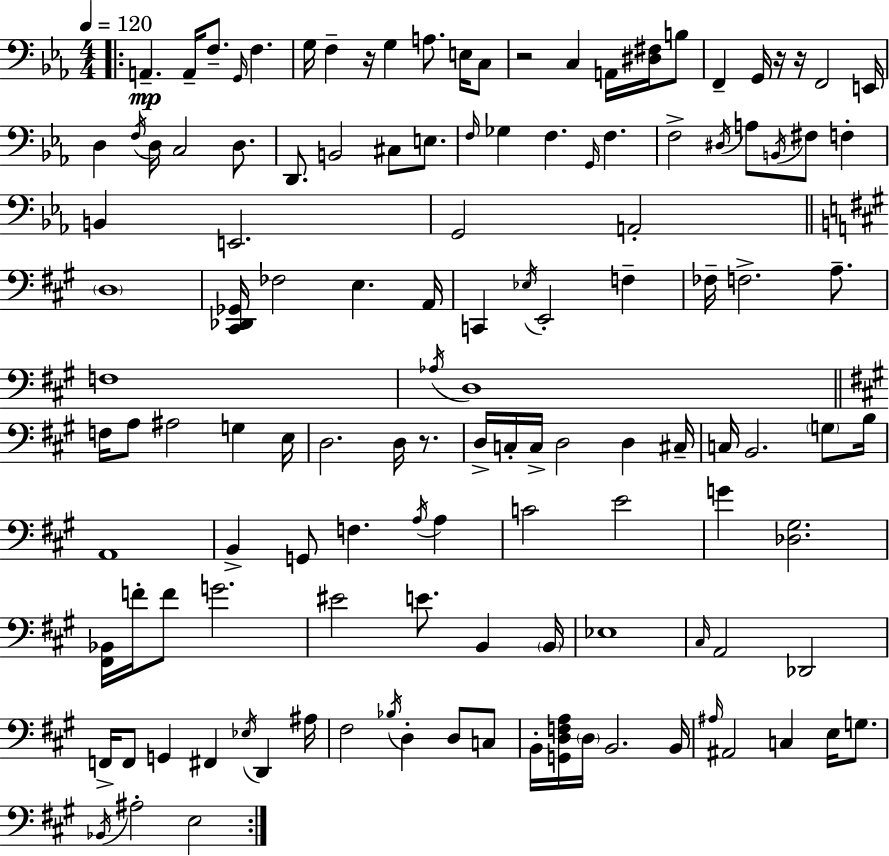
A2/q. A2/s F3/e. {G2/s} F3/q. G3/s F3/q R/s G3/q A3/e. E3/s C3/e R/h C3/q A2/s [D#3,F#3]/s B3/e F2/q G2/s R/s R/s F2/h E2/s D3/q {F3/s} D3/s C3/h D3/e. D2/e. B2/h C#3/e E3/e. {F3/s} Gb3/q F3/q. {G2/s} F3/q. F3/h {D#3/s} A3/e {B2/s} F#3/e F3/q B2/q E2/h. G2/h A2/h D3/w [C#2,Db2,Gb2]/s Fb3/h E3/q. A2/s C2/q {Eb3/s} E2/h F3/q Fb3/s F3/h. A3/e. F3/w {Ab3/s} D3/w F3/s A3/e A#3/h G3/q E3/s D3/h. D3/s R/e. D3/s C3/s C3/s D3/h D3/q C#3/s C3/s B2/h. G3/e B3/s A2/w B2/q G2/e F3/q. {A3/s} A3/q C4/h E4/h G4/q [Db3,G#3]/h. [F#2,Bb2]/s F4/s F4/e G4/h. E#4/h E4/e. B2/q B2/s Eb3/w {C#3/s} A2/h Db2/h F2/s F2/e G2/q F#2/q {Eb3/s} D2/q A#3/s F#3/h {Bb3/s} D3/q D3/e C3/e B2/s [G2,D3,F3,A3]/s D3/s B2/h. B2/s {A#3/s} A#2/h C3/q E3/s G3/e. {Bb2/s} A#3/h E3/h